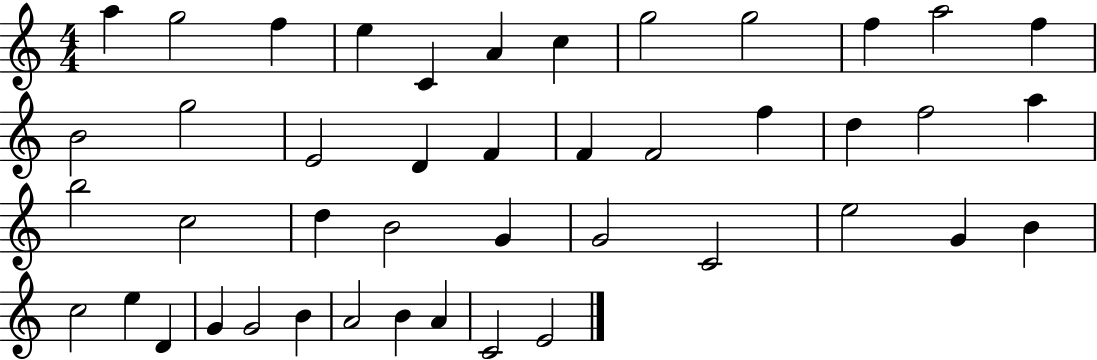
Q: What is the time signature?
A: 4/4